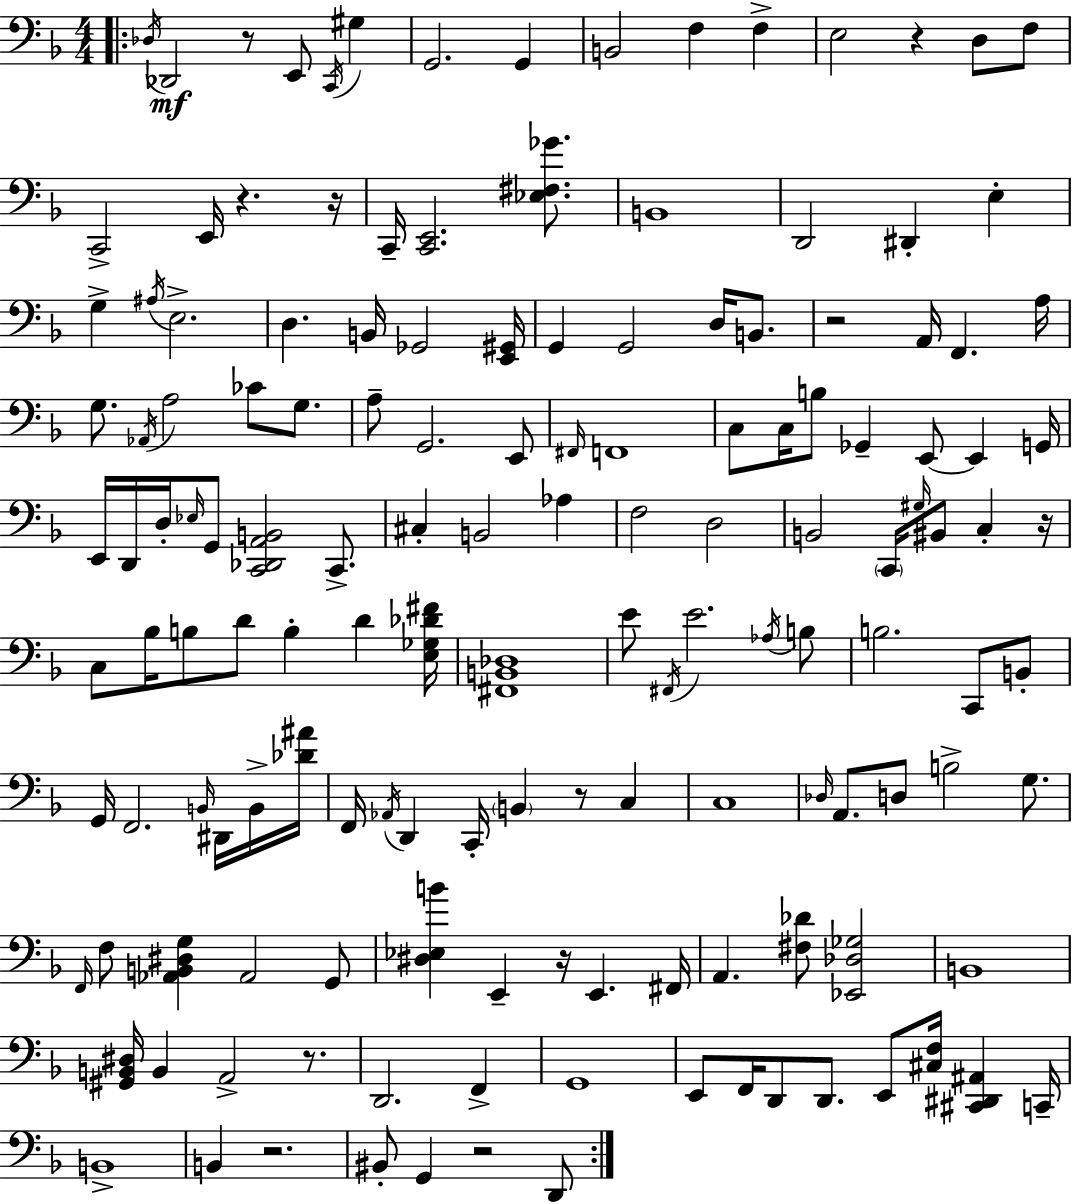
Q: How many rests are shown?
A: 11